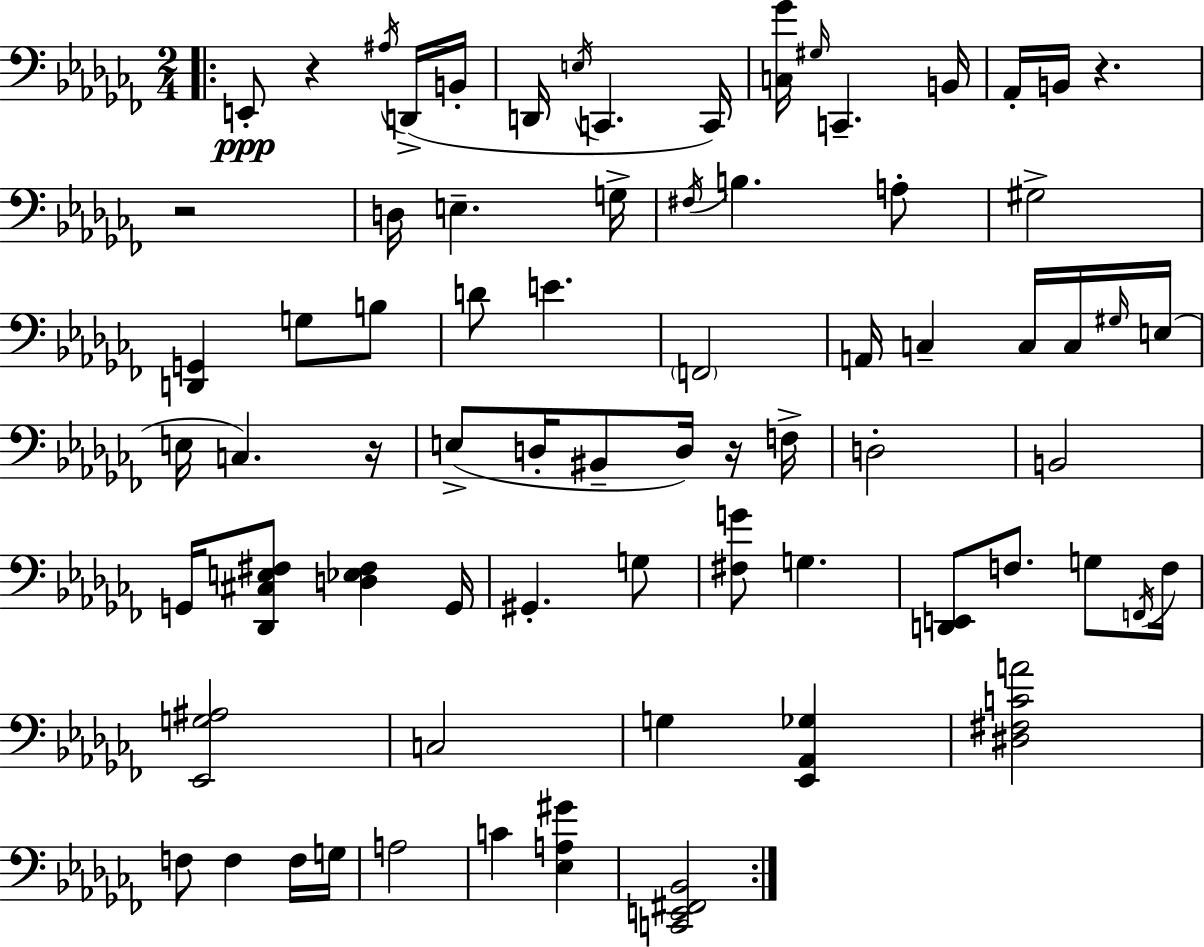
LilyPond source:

{
  \clef bass
  \numericTimeSignature
  \time 2/4
  \key aes \minor
  \repeat volta 2 { \bar ".|:" e,8-.\ppp r4 \acciaccatura { ais16 } d,16->( b,16-. | d,16 \acciaccatura { e16 } c,4. c,16) | <c ges'>16 \grace { gis16 } c,4.-- b,16 | aes,16-. b,16 r4. | \break r2 | d16 e4.-- g16-> | \acciaccatura { fis16 } b4. a8-. | gis2-> | \break <d, g,>4 g8 b8 | d'8 e'4. | \parenthesize f,2 | a,16 c4-- c16 c16 \grace { gis16 } e16( | \break e16 c4.) r16 | e8->( d16-. bis,8-- d16) r16 f16-> | d2-. | b,2 | \break g,16 <des, cis e fis>8 <d ees fis>4 g,16 | gis,4.-. g8 | <fis g'>8 g4. | <d, e,>8 f8. g8 \acciaccatura { f,16 } f16 | \break <ees, g ais>2 | c2 | g4 <ees, aes, ges>4 | <dis fis c' a'>2 | \break f8 f4 f16 g16 | a2 | c'4 <ees a gis'>4 | <c, e, fis, bes,>2 | \break }
}